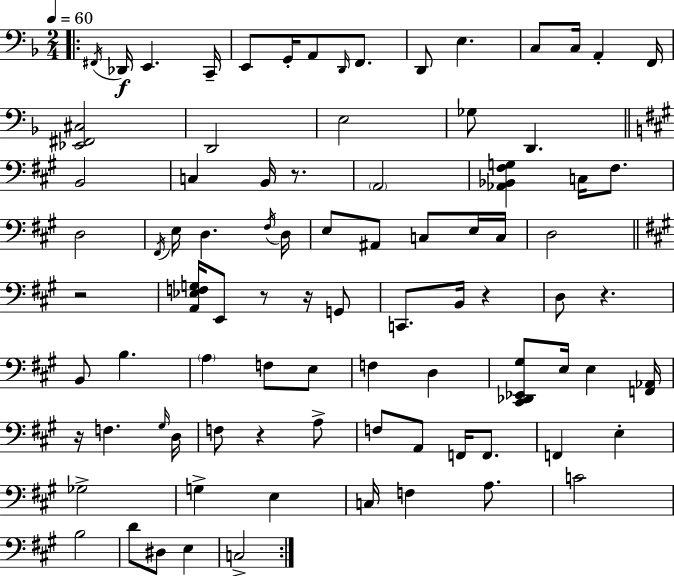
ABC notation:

X:1
T:
M:2/4
L:1/8
Q:1/4=60
K:Dm clef=bass
|: {/^F,,/2} !f!_D,,/2 E,,3 !tenuto!C,,/2 | E,, .G,,/2 A,, {D,,/2} F,,3/2 | D,, E,3 | C, C,/2 .A,,2 F,,/2 |
[_E,,^F,,^C,]4 | D,,4 | E,4 | _G, D,,3 ||
K:A clef=bass
B,,4 | =C,2 B,,/2 z3/2 | A,,4 | [_A,,_B,,F,=G,]2 =C,/2 F,3/2 |
D,4 | {/F,,/2} E,/2 D,3 {/F,/2} D,/2 | E, ^A,, =C, E,/2 =C,/2 | D,4 ||
K:A clef=bass
z4 | [A,,_E,=F,=G,]/2 =E,, z z/2 =G,, | =C,,3/2 B,,/2 z2 | D, z3 |
B,, B,3 | A,2 =F, E, | =F,2 D,2 | [C,,_D,,_E,,G,] =E,/2 =E,2 [=F,,_A,,]/2 |
z/2 =F,3 {G,/2} D,/2 | =F, z2 !accent!A, | =F, A,, =F,,/2 =F,,3/2 | =F,,2 .E,2 |
!accent!_G,4 | !accent!=G,2 E,2 | =C,/2 =F,2 A,3/2 | =C4 |
B,4 | D ^D, E,2 | !accent!=C,4 :|